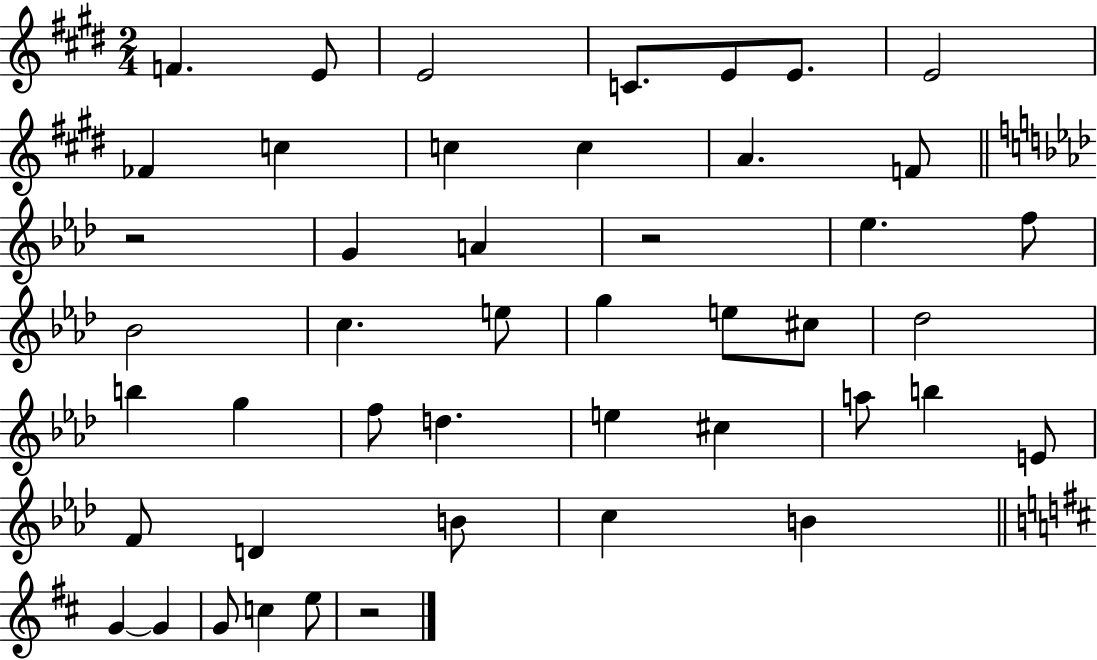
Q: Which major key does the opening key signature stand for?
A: E major